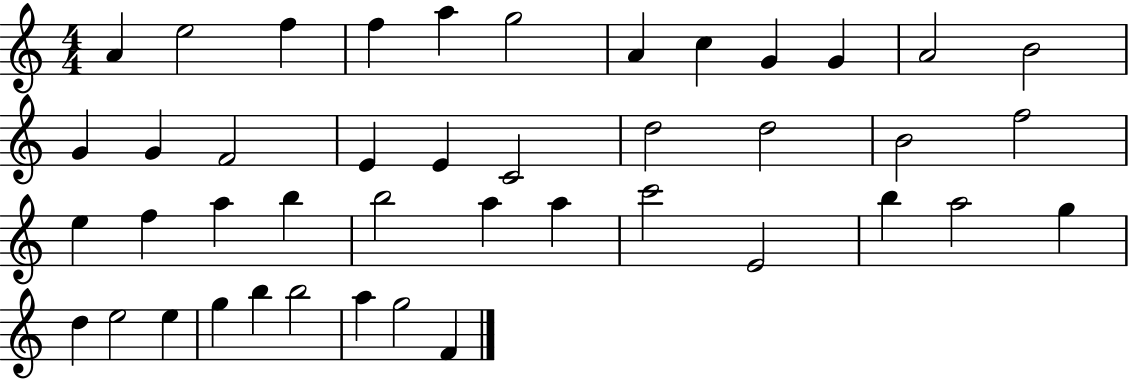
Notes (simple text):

A4/q E5/h F5/q F5/q A5/q G5/h A4/q C5/q G4/q G4/q A4/h B4/h G4/q G4/q F4/h E4/q E4/q C4/h D5/h D5/h B4/h F5/h E5/q F5/q A5/q B5/q B5/h A5/q A5/q C6/h E4/h B5/q A5/h G5/q D5/q E5/h E5/q G5/q B5/q B5/h A5/q G5/h F4/q